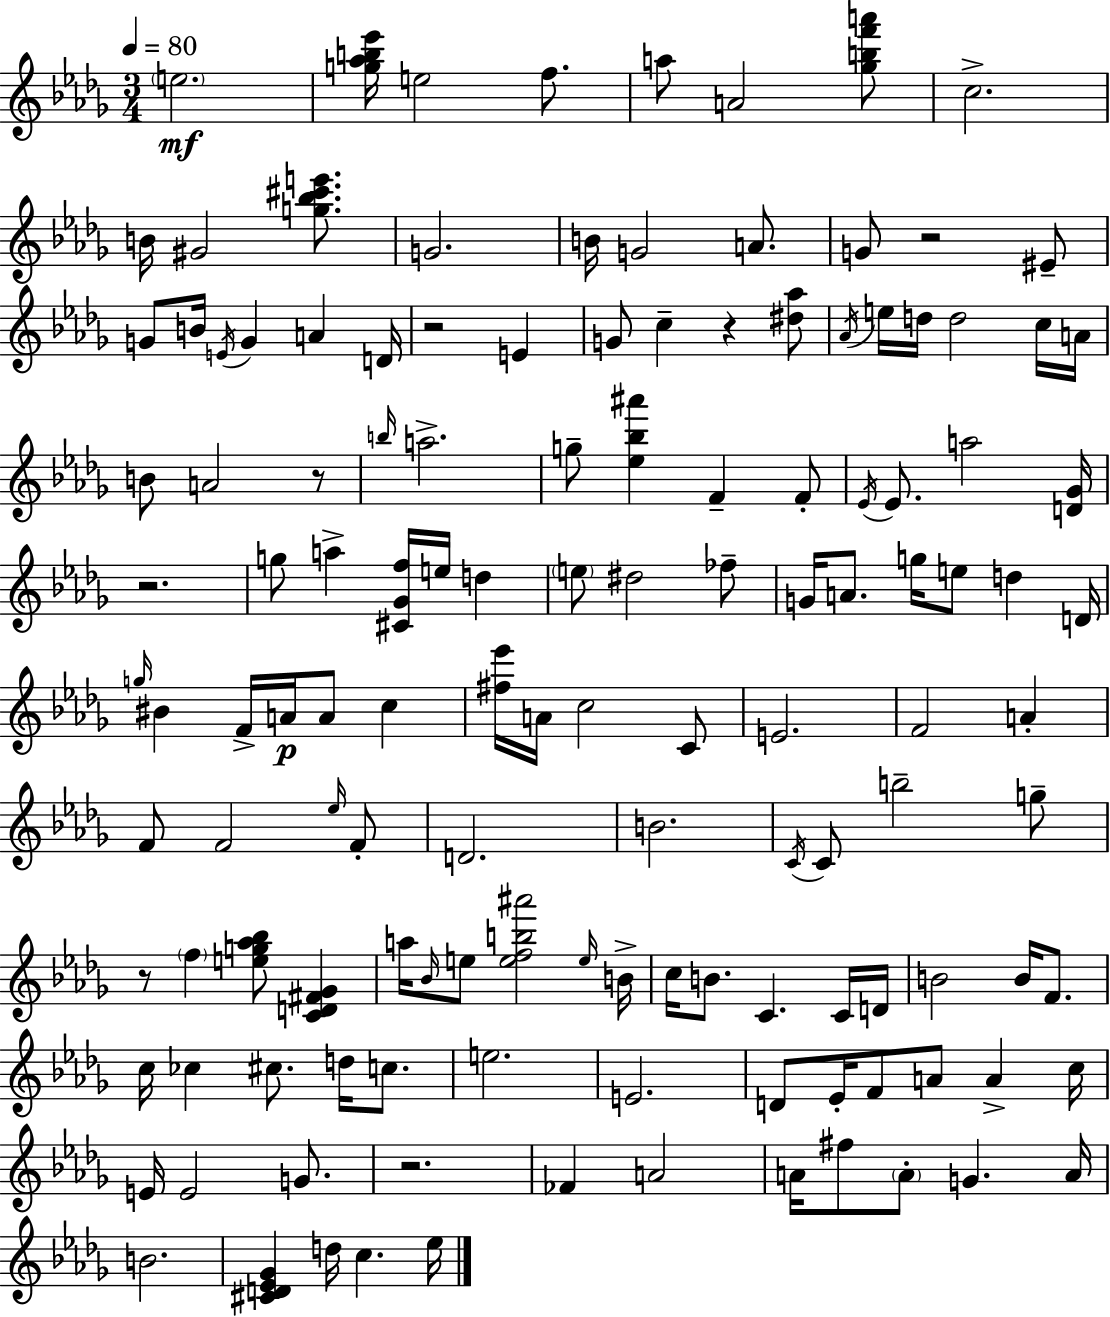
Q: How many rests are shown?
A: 7